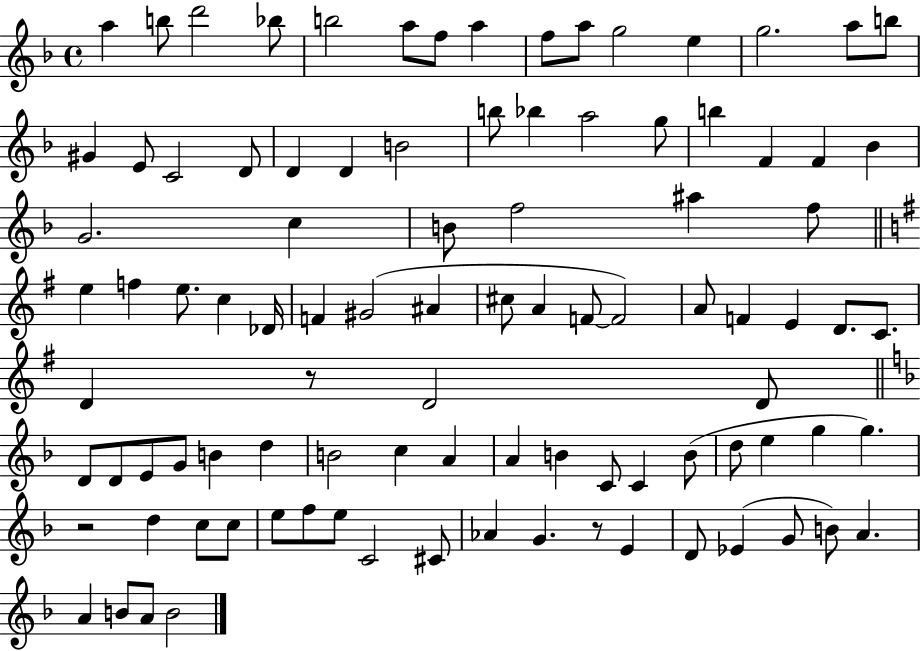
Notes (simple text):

A5/q B5/e D6/h Bb5/e B5/h A5/e F5/e A5/q F5/e A5/e G5/h E5/q G5/h. A5/e B5/e G#4/q E4/e C4/h D4/e D4/q D4/q B4/h B5/e Bb5/q A5/h G5/e B5/q F4/q F4/q Bb4/q G4/h. C5/q B4/e F5/h A#5/q F5/e E5/q F5/q E5/e. C5/q Db4/s F4/q G#4/h A#4/q C#5/e A4/q F4/e F4/h A4/e F4/q E4/q D4/e. C4/e. D4/q R/e D4/h D4/e D4/e D4/e E4/e G4/e B4/q D5/q B4/h C5/q A4/q A4/q B4/q C4/e C4/q B4/e D5/e E5/q G5/q G5/q. R/h D5/q C5/e C5/e E5/e F5/e E5/e C4/h C#4/e Ab4/q G4/q. R/e E4/q D4/e Eb4/q G4/e B4/e A4/q. A4/q B4/e A4/e B4/h